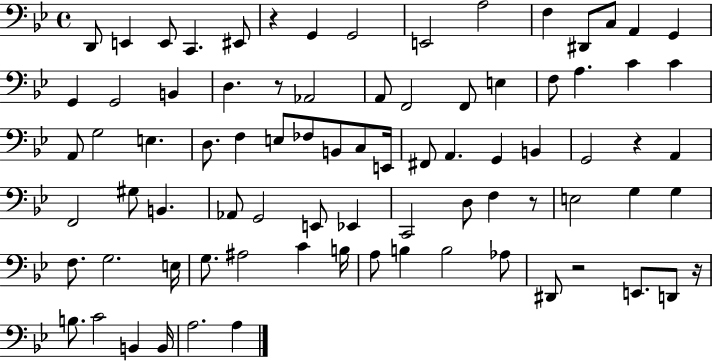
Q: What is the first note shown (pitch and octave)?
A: D2